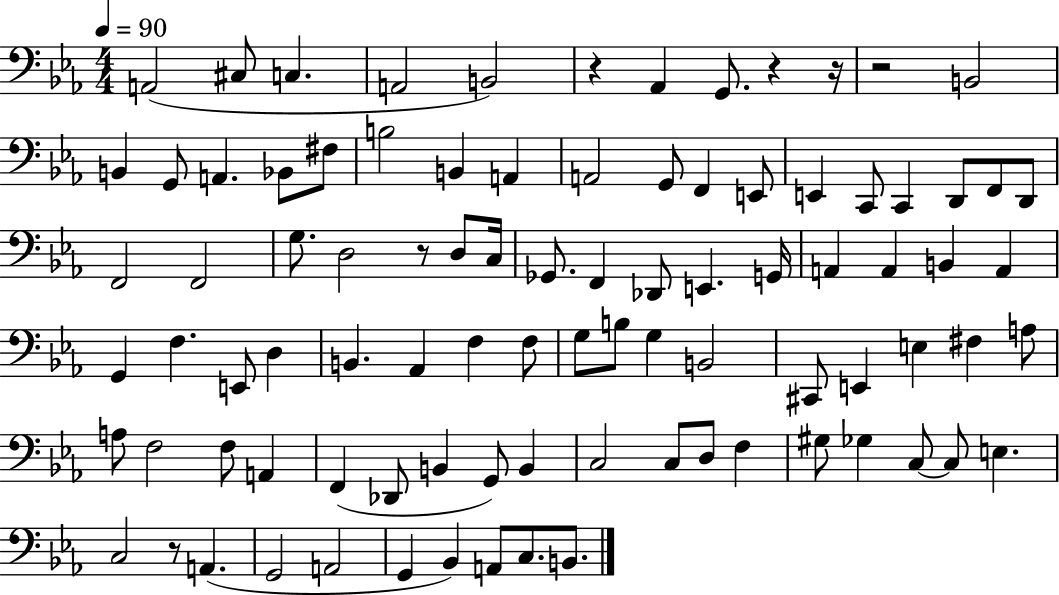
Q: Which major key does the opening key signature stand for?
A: Eb major